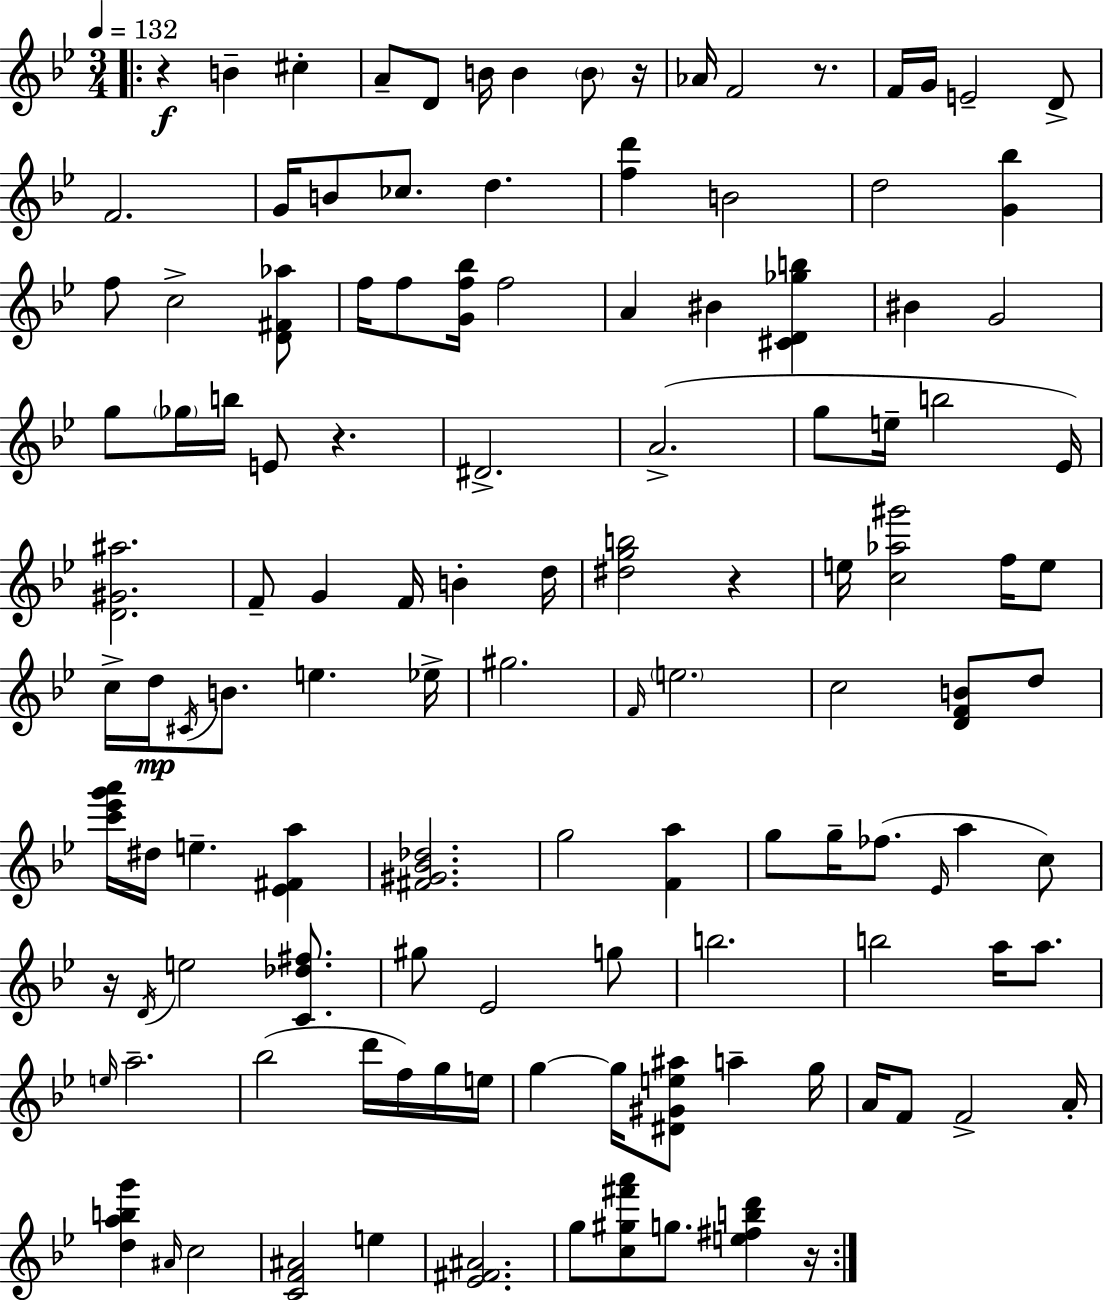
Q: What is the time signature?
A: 3/4